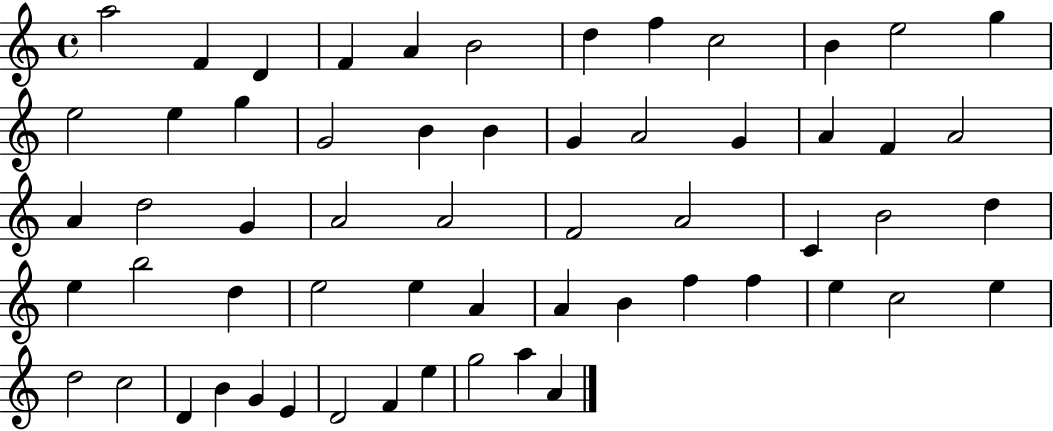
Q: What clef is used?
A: treble